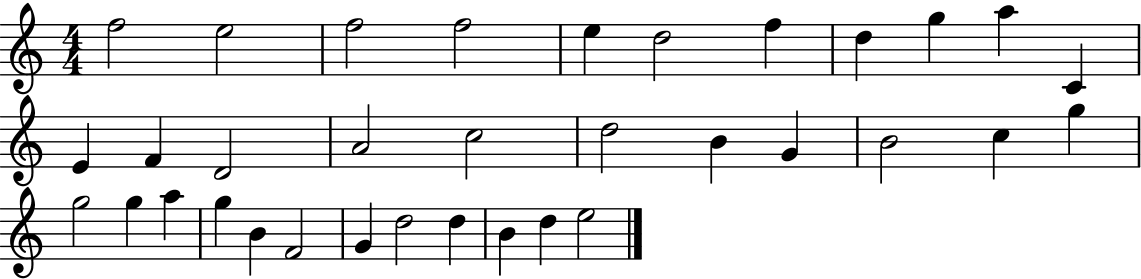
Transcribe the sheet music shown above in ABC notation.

X:1
T:
M:4/4
L:1/8
K:C
f4 e4 | f4 f4 | e2 d4 f2 | d2 g2 a2 C2 |
E2 F2 D4 | A4 c4 | d4 B2 G2 | B4 c2 g2 |
g4 g2 a2 | g2 B2 F4 | G2 d4 d2 | B2 d2 e4 |]